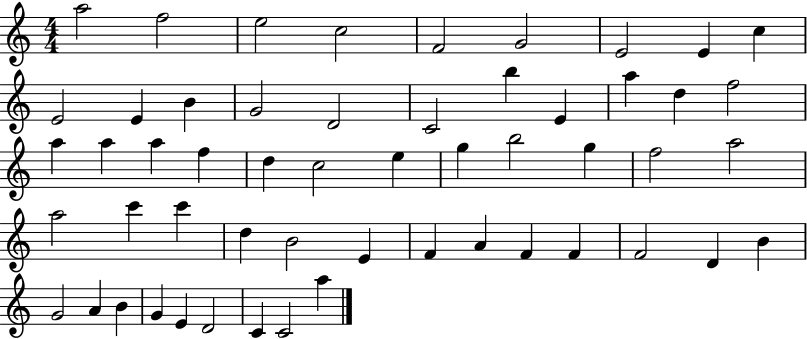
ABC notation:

X:1
T:
M:4/4
L:1/8
K:C
a4 f4 | e4 c4 | F4 G4 | E4 E2 c2 |
E4 E2 B2 | G4 D4 | C4 b2 E2 | a2 d2 f4 |
a2 a2 a2 f2 | d2 c4 e2 | g2 b4 g2 | f4 a4 |
a4 c'2 c'2 | d2 B4 E2 | F2 A2 F2 F2 | F4 D2 B2 |
G4 A2 B2 | G2 E2 D4 | C2 C4 a2 |]